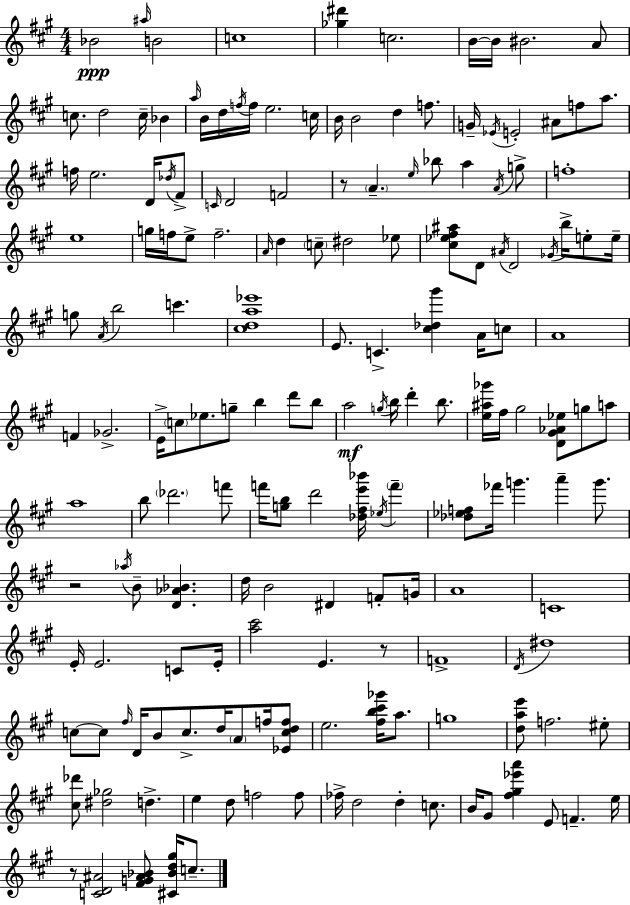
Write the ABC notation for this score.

X:1
T:
M:4/4
L:1/8
K:A
!ppp!_B4 {^a/2} =B4 | =c8 | [_g^d']2 =c6 | B/2- B/2 ^B6 A |
=c3/2 d4 !tenuto!=c/2 _B2 | {a/2} B/2 d/2 {/=f/2} =f/2 e6 =c/2 | B/2 B4 d2 =f3/2 | !tenuto!=G/2 {/_E/2} .=E4 ^A =f =a3/2 |
=f/2 e6 D/2 {/_d/2} !accent!^F | {=C/2} D4 =F4 | z !tenuto!A3 {e/2} _b a2 {/A/2} !accent!=g | .=f8 |
e8 | =g/2 =f/2 !accent!e !tenuto!=f6 | {A/2} d2 !tenuto!=c ^d4 _e | [c_ef^a] D {/^A/2} D4 {/_G/2} !accent!b/2 .=e !tenuto!=e/2 |
=g {/A/2} b4 =c'3 | [cda_e']8 | E3/2 !accent!=C3 [^c_dg']2 A/2 =c | A8 |
=F2 !accent!_G6 | !accent!E/2 =c _e3/2 !tenuto!=g b2 d' b | !mf!a4 {/=g/2} b/2 .d'2 b3/2 | [e^a_g']/2 f/2 ^g4 [D^G_A_e] =g =a |
a8 | b _d'6 =f' | =f'/2 [=gb] d'4 [_d^fe'_b']/2 {/_e/2} !tenuto!=f'2 | [_d_e=f] _f'/2 =g'3 !tenuto!a'2 =g'3/2 |
z4 {/_a/2} !tenuto!B [D_A_B]3 | d/2 B4 ^D2 .=F =G/2 | A8 | =C8 |
.E/2 E6 =C .E/2 | [ac']4 E3 z | !accent!=F8 | {/D/2} ^d8 |
=c- =c {f/2} D/2 B !accent!=c3/2 d/2 A =f/2 [_E=cd=f] | e6 [fbc'_g']/2 a3/2 | =g8 | [dae'] =f6 .^e |
[c_d'] [^d_g]4 !accent!=d3 | e2 d =f4 =f | !accent!_f/2 d4 .d2 =c3/2 | B/2 G [fg_e'a']2 =E !tenuto!=F3 =e/2 |
z [=CD^A]4 [F=G^A_B] [^C_Bd^g]/2 !tenuto!=c3/2 |]